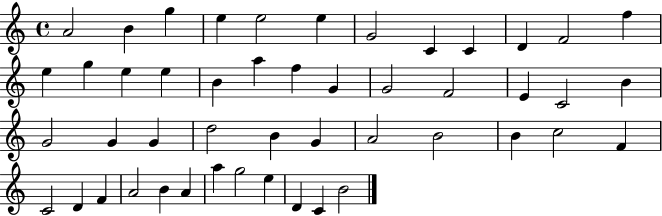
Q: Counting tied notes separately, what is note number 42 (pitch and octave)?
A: A4